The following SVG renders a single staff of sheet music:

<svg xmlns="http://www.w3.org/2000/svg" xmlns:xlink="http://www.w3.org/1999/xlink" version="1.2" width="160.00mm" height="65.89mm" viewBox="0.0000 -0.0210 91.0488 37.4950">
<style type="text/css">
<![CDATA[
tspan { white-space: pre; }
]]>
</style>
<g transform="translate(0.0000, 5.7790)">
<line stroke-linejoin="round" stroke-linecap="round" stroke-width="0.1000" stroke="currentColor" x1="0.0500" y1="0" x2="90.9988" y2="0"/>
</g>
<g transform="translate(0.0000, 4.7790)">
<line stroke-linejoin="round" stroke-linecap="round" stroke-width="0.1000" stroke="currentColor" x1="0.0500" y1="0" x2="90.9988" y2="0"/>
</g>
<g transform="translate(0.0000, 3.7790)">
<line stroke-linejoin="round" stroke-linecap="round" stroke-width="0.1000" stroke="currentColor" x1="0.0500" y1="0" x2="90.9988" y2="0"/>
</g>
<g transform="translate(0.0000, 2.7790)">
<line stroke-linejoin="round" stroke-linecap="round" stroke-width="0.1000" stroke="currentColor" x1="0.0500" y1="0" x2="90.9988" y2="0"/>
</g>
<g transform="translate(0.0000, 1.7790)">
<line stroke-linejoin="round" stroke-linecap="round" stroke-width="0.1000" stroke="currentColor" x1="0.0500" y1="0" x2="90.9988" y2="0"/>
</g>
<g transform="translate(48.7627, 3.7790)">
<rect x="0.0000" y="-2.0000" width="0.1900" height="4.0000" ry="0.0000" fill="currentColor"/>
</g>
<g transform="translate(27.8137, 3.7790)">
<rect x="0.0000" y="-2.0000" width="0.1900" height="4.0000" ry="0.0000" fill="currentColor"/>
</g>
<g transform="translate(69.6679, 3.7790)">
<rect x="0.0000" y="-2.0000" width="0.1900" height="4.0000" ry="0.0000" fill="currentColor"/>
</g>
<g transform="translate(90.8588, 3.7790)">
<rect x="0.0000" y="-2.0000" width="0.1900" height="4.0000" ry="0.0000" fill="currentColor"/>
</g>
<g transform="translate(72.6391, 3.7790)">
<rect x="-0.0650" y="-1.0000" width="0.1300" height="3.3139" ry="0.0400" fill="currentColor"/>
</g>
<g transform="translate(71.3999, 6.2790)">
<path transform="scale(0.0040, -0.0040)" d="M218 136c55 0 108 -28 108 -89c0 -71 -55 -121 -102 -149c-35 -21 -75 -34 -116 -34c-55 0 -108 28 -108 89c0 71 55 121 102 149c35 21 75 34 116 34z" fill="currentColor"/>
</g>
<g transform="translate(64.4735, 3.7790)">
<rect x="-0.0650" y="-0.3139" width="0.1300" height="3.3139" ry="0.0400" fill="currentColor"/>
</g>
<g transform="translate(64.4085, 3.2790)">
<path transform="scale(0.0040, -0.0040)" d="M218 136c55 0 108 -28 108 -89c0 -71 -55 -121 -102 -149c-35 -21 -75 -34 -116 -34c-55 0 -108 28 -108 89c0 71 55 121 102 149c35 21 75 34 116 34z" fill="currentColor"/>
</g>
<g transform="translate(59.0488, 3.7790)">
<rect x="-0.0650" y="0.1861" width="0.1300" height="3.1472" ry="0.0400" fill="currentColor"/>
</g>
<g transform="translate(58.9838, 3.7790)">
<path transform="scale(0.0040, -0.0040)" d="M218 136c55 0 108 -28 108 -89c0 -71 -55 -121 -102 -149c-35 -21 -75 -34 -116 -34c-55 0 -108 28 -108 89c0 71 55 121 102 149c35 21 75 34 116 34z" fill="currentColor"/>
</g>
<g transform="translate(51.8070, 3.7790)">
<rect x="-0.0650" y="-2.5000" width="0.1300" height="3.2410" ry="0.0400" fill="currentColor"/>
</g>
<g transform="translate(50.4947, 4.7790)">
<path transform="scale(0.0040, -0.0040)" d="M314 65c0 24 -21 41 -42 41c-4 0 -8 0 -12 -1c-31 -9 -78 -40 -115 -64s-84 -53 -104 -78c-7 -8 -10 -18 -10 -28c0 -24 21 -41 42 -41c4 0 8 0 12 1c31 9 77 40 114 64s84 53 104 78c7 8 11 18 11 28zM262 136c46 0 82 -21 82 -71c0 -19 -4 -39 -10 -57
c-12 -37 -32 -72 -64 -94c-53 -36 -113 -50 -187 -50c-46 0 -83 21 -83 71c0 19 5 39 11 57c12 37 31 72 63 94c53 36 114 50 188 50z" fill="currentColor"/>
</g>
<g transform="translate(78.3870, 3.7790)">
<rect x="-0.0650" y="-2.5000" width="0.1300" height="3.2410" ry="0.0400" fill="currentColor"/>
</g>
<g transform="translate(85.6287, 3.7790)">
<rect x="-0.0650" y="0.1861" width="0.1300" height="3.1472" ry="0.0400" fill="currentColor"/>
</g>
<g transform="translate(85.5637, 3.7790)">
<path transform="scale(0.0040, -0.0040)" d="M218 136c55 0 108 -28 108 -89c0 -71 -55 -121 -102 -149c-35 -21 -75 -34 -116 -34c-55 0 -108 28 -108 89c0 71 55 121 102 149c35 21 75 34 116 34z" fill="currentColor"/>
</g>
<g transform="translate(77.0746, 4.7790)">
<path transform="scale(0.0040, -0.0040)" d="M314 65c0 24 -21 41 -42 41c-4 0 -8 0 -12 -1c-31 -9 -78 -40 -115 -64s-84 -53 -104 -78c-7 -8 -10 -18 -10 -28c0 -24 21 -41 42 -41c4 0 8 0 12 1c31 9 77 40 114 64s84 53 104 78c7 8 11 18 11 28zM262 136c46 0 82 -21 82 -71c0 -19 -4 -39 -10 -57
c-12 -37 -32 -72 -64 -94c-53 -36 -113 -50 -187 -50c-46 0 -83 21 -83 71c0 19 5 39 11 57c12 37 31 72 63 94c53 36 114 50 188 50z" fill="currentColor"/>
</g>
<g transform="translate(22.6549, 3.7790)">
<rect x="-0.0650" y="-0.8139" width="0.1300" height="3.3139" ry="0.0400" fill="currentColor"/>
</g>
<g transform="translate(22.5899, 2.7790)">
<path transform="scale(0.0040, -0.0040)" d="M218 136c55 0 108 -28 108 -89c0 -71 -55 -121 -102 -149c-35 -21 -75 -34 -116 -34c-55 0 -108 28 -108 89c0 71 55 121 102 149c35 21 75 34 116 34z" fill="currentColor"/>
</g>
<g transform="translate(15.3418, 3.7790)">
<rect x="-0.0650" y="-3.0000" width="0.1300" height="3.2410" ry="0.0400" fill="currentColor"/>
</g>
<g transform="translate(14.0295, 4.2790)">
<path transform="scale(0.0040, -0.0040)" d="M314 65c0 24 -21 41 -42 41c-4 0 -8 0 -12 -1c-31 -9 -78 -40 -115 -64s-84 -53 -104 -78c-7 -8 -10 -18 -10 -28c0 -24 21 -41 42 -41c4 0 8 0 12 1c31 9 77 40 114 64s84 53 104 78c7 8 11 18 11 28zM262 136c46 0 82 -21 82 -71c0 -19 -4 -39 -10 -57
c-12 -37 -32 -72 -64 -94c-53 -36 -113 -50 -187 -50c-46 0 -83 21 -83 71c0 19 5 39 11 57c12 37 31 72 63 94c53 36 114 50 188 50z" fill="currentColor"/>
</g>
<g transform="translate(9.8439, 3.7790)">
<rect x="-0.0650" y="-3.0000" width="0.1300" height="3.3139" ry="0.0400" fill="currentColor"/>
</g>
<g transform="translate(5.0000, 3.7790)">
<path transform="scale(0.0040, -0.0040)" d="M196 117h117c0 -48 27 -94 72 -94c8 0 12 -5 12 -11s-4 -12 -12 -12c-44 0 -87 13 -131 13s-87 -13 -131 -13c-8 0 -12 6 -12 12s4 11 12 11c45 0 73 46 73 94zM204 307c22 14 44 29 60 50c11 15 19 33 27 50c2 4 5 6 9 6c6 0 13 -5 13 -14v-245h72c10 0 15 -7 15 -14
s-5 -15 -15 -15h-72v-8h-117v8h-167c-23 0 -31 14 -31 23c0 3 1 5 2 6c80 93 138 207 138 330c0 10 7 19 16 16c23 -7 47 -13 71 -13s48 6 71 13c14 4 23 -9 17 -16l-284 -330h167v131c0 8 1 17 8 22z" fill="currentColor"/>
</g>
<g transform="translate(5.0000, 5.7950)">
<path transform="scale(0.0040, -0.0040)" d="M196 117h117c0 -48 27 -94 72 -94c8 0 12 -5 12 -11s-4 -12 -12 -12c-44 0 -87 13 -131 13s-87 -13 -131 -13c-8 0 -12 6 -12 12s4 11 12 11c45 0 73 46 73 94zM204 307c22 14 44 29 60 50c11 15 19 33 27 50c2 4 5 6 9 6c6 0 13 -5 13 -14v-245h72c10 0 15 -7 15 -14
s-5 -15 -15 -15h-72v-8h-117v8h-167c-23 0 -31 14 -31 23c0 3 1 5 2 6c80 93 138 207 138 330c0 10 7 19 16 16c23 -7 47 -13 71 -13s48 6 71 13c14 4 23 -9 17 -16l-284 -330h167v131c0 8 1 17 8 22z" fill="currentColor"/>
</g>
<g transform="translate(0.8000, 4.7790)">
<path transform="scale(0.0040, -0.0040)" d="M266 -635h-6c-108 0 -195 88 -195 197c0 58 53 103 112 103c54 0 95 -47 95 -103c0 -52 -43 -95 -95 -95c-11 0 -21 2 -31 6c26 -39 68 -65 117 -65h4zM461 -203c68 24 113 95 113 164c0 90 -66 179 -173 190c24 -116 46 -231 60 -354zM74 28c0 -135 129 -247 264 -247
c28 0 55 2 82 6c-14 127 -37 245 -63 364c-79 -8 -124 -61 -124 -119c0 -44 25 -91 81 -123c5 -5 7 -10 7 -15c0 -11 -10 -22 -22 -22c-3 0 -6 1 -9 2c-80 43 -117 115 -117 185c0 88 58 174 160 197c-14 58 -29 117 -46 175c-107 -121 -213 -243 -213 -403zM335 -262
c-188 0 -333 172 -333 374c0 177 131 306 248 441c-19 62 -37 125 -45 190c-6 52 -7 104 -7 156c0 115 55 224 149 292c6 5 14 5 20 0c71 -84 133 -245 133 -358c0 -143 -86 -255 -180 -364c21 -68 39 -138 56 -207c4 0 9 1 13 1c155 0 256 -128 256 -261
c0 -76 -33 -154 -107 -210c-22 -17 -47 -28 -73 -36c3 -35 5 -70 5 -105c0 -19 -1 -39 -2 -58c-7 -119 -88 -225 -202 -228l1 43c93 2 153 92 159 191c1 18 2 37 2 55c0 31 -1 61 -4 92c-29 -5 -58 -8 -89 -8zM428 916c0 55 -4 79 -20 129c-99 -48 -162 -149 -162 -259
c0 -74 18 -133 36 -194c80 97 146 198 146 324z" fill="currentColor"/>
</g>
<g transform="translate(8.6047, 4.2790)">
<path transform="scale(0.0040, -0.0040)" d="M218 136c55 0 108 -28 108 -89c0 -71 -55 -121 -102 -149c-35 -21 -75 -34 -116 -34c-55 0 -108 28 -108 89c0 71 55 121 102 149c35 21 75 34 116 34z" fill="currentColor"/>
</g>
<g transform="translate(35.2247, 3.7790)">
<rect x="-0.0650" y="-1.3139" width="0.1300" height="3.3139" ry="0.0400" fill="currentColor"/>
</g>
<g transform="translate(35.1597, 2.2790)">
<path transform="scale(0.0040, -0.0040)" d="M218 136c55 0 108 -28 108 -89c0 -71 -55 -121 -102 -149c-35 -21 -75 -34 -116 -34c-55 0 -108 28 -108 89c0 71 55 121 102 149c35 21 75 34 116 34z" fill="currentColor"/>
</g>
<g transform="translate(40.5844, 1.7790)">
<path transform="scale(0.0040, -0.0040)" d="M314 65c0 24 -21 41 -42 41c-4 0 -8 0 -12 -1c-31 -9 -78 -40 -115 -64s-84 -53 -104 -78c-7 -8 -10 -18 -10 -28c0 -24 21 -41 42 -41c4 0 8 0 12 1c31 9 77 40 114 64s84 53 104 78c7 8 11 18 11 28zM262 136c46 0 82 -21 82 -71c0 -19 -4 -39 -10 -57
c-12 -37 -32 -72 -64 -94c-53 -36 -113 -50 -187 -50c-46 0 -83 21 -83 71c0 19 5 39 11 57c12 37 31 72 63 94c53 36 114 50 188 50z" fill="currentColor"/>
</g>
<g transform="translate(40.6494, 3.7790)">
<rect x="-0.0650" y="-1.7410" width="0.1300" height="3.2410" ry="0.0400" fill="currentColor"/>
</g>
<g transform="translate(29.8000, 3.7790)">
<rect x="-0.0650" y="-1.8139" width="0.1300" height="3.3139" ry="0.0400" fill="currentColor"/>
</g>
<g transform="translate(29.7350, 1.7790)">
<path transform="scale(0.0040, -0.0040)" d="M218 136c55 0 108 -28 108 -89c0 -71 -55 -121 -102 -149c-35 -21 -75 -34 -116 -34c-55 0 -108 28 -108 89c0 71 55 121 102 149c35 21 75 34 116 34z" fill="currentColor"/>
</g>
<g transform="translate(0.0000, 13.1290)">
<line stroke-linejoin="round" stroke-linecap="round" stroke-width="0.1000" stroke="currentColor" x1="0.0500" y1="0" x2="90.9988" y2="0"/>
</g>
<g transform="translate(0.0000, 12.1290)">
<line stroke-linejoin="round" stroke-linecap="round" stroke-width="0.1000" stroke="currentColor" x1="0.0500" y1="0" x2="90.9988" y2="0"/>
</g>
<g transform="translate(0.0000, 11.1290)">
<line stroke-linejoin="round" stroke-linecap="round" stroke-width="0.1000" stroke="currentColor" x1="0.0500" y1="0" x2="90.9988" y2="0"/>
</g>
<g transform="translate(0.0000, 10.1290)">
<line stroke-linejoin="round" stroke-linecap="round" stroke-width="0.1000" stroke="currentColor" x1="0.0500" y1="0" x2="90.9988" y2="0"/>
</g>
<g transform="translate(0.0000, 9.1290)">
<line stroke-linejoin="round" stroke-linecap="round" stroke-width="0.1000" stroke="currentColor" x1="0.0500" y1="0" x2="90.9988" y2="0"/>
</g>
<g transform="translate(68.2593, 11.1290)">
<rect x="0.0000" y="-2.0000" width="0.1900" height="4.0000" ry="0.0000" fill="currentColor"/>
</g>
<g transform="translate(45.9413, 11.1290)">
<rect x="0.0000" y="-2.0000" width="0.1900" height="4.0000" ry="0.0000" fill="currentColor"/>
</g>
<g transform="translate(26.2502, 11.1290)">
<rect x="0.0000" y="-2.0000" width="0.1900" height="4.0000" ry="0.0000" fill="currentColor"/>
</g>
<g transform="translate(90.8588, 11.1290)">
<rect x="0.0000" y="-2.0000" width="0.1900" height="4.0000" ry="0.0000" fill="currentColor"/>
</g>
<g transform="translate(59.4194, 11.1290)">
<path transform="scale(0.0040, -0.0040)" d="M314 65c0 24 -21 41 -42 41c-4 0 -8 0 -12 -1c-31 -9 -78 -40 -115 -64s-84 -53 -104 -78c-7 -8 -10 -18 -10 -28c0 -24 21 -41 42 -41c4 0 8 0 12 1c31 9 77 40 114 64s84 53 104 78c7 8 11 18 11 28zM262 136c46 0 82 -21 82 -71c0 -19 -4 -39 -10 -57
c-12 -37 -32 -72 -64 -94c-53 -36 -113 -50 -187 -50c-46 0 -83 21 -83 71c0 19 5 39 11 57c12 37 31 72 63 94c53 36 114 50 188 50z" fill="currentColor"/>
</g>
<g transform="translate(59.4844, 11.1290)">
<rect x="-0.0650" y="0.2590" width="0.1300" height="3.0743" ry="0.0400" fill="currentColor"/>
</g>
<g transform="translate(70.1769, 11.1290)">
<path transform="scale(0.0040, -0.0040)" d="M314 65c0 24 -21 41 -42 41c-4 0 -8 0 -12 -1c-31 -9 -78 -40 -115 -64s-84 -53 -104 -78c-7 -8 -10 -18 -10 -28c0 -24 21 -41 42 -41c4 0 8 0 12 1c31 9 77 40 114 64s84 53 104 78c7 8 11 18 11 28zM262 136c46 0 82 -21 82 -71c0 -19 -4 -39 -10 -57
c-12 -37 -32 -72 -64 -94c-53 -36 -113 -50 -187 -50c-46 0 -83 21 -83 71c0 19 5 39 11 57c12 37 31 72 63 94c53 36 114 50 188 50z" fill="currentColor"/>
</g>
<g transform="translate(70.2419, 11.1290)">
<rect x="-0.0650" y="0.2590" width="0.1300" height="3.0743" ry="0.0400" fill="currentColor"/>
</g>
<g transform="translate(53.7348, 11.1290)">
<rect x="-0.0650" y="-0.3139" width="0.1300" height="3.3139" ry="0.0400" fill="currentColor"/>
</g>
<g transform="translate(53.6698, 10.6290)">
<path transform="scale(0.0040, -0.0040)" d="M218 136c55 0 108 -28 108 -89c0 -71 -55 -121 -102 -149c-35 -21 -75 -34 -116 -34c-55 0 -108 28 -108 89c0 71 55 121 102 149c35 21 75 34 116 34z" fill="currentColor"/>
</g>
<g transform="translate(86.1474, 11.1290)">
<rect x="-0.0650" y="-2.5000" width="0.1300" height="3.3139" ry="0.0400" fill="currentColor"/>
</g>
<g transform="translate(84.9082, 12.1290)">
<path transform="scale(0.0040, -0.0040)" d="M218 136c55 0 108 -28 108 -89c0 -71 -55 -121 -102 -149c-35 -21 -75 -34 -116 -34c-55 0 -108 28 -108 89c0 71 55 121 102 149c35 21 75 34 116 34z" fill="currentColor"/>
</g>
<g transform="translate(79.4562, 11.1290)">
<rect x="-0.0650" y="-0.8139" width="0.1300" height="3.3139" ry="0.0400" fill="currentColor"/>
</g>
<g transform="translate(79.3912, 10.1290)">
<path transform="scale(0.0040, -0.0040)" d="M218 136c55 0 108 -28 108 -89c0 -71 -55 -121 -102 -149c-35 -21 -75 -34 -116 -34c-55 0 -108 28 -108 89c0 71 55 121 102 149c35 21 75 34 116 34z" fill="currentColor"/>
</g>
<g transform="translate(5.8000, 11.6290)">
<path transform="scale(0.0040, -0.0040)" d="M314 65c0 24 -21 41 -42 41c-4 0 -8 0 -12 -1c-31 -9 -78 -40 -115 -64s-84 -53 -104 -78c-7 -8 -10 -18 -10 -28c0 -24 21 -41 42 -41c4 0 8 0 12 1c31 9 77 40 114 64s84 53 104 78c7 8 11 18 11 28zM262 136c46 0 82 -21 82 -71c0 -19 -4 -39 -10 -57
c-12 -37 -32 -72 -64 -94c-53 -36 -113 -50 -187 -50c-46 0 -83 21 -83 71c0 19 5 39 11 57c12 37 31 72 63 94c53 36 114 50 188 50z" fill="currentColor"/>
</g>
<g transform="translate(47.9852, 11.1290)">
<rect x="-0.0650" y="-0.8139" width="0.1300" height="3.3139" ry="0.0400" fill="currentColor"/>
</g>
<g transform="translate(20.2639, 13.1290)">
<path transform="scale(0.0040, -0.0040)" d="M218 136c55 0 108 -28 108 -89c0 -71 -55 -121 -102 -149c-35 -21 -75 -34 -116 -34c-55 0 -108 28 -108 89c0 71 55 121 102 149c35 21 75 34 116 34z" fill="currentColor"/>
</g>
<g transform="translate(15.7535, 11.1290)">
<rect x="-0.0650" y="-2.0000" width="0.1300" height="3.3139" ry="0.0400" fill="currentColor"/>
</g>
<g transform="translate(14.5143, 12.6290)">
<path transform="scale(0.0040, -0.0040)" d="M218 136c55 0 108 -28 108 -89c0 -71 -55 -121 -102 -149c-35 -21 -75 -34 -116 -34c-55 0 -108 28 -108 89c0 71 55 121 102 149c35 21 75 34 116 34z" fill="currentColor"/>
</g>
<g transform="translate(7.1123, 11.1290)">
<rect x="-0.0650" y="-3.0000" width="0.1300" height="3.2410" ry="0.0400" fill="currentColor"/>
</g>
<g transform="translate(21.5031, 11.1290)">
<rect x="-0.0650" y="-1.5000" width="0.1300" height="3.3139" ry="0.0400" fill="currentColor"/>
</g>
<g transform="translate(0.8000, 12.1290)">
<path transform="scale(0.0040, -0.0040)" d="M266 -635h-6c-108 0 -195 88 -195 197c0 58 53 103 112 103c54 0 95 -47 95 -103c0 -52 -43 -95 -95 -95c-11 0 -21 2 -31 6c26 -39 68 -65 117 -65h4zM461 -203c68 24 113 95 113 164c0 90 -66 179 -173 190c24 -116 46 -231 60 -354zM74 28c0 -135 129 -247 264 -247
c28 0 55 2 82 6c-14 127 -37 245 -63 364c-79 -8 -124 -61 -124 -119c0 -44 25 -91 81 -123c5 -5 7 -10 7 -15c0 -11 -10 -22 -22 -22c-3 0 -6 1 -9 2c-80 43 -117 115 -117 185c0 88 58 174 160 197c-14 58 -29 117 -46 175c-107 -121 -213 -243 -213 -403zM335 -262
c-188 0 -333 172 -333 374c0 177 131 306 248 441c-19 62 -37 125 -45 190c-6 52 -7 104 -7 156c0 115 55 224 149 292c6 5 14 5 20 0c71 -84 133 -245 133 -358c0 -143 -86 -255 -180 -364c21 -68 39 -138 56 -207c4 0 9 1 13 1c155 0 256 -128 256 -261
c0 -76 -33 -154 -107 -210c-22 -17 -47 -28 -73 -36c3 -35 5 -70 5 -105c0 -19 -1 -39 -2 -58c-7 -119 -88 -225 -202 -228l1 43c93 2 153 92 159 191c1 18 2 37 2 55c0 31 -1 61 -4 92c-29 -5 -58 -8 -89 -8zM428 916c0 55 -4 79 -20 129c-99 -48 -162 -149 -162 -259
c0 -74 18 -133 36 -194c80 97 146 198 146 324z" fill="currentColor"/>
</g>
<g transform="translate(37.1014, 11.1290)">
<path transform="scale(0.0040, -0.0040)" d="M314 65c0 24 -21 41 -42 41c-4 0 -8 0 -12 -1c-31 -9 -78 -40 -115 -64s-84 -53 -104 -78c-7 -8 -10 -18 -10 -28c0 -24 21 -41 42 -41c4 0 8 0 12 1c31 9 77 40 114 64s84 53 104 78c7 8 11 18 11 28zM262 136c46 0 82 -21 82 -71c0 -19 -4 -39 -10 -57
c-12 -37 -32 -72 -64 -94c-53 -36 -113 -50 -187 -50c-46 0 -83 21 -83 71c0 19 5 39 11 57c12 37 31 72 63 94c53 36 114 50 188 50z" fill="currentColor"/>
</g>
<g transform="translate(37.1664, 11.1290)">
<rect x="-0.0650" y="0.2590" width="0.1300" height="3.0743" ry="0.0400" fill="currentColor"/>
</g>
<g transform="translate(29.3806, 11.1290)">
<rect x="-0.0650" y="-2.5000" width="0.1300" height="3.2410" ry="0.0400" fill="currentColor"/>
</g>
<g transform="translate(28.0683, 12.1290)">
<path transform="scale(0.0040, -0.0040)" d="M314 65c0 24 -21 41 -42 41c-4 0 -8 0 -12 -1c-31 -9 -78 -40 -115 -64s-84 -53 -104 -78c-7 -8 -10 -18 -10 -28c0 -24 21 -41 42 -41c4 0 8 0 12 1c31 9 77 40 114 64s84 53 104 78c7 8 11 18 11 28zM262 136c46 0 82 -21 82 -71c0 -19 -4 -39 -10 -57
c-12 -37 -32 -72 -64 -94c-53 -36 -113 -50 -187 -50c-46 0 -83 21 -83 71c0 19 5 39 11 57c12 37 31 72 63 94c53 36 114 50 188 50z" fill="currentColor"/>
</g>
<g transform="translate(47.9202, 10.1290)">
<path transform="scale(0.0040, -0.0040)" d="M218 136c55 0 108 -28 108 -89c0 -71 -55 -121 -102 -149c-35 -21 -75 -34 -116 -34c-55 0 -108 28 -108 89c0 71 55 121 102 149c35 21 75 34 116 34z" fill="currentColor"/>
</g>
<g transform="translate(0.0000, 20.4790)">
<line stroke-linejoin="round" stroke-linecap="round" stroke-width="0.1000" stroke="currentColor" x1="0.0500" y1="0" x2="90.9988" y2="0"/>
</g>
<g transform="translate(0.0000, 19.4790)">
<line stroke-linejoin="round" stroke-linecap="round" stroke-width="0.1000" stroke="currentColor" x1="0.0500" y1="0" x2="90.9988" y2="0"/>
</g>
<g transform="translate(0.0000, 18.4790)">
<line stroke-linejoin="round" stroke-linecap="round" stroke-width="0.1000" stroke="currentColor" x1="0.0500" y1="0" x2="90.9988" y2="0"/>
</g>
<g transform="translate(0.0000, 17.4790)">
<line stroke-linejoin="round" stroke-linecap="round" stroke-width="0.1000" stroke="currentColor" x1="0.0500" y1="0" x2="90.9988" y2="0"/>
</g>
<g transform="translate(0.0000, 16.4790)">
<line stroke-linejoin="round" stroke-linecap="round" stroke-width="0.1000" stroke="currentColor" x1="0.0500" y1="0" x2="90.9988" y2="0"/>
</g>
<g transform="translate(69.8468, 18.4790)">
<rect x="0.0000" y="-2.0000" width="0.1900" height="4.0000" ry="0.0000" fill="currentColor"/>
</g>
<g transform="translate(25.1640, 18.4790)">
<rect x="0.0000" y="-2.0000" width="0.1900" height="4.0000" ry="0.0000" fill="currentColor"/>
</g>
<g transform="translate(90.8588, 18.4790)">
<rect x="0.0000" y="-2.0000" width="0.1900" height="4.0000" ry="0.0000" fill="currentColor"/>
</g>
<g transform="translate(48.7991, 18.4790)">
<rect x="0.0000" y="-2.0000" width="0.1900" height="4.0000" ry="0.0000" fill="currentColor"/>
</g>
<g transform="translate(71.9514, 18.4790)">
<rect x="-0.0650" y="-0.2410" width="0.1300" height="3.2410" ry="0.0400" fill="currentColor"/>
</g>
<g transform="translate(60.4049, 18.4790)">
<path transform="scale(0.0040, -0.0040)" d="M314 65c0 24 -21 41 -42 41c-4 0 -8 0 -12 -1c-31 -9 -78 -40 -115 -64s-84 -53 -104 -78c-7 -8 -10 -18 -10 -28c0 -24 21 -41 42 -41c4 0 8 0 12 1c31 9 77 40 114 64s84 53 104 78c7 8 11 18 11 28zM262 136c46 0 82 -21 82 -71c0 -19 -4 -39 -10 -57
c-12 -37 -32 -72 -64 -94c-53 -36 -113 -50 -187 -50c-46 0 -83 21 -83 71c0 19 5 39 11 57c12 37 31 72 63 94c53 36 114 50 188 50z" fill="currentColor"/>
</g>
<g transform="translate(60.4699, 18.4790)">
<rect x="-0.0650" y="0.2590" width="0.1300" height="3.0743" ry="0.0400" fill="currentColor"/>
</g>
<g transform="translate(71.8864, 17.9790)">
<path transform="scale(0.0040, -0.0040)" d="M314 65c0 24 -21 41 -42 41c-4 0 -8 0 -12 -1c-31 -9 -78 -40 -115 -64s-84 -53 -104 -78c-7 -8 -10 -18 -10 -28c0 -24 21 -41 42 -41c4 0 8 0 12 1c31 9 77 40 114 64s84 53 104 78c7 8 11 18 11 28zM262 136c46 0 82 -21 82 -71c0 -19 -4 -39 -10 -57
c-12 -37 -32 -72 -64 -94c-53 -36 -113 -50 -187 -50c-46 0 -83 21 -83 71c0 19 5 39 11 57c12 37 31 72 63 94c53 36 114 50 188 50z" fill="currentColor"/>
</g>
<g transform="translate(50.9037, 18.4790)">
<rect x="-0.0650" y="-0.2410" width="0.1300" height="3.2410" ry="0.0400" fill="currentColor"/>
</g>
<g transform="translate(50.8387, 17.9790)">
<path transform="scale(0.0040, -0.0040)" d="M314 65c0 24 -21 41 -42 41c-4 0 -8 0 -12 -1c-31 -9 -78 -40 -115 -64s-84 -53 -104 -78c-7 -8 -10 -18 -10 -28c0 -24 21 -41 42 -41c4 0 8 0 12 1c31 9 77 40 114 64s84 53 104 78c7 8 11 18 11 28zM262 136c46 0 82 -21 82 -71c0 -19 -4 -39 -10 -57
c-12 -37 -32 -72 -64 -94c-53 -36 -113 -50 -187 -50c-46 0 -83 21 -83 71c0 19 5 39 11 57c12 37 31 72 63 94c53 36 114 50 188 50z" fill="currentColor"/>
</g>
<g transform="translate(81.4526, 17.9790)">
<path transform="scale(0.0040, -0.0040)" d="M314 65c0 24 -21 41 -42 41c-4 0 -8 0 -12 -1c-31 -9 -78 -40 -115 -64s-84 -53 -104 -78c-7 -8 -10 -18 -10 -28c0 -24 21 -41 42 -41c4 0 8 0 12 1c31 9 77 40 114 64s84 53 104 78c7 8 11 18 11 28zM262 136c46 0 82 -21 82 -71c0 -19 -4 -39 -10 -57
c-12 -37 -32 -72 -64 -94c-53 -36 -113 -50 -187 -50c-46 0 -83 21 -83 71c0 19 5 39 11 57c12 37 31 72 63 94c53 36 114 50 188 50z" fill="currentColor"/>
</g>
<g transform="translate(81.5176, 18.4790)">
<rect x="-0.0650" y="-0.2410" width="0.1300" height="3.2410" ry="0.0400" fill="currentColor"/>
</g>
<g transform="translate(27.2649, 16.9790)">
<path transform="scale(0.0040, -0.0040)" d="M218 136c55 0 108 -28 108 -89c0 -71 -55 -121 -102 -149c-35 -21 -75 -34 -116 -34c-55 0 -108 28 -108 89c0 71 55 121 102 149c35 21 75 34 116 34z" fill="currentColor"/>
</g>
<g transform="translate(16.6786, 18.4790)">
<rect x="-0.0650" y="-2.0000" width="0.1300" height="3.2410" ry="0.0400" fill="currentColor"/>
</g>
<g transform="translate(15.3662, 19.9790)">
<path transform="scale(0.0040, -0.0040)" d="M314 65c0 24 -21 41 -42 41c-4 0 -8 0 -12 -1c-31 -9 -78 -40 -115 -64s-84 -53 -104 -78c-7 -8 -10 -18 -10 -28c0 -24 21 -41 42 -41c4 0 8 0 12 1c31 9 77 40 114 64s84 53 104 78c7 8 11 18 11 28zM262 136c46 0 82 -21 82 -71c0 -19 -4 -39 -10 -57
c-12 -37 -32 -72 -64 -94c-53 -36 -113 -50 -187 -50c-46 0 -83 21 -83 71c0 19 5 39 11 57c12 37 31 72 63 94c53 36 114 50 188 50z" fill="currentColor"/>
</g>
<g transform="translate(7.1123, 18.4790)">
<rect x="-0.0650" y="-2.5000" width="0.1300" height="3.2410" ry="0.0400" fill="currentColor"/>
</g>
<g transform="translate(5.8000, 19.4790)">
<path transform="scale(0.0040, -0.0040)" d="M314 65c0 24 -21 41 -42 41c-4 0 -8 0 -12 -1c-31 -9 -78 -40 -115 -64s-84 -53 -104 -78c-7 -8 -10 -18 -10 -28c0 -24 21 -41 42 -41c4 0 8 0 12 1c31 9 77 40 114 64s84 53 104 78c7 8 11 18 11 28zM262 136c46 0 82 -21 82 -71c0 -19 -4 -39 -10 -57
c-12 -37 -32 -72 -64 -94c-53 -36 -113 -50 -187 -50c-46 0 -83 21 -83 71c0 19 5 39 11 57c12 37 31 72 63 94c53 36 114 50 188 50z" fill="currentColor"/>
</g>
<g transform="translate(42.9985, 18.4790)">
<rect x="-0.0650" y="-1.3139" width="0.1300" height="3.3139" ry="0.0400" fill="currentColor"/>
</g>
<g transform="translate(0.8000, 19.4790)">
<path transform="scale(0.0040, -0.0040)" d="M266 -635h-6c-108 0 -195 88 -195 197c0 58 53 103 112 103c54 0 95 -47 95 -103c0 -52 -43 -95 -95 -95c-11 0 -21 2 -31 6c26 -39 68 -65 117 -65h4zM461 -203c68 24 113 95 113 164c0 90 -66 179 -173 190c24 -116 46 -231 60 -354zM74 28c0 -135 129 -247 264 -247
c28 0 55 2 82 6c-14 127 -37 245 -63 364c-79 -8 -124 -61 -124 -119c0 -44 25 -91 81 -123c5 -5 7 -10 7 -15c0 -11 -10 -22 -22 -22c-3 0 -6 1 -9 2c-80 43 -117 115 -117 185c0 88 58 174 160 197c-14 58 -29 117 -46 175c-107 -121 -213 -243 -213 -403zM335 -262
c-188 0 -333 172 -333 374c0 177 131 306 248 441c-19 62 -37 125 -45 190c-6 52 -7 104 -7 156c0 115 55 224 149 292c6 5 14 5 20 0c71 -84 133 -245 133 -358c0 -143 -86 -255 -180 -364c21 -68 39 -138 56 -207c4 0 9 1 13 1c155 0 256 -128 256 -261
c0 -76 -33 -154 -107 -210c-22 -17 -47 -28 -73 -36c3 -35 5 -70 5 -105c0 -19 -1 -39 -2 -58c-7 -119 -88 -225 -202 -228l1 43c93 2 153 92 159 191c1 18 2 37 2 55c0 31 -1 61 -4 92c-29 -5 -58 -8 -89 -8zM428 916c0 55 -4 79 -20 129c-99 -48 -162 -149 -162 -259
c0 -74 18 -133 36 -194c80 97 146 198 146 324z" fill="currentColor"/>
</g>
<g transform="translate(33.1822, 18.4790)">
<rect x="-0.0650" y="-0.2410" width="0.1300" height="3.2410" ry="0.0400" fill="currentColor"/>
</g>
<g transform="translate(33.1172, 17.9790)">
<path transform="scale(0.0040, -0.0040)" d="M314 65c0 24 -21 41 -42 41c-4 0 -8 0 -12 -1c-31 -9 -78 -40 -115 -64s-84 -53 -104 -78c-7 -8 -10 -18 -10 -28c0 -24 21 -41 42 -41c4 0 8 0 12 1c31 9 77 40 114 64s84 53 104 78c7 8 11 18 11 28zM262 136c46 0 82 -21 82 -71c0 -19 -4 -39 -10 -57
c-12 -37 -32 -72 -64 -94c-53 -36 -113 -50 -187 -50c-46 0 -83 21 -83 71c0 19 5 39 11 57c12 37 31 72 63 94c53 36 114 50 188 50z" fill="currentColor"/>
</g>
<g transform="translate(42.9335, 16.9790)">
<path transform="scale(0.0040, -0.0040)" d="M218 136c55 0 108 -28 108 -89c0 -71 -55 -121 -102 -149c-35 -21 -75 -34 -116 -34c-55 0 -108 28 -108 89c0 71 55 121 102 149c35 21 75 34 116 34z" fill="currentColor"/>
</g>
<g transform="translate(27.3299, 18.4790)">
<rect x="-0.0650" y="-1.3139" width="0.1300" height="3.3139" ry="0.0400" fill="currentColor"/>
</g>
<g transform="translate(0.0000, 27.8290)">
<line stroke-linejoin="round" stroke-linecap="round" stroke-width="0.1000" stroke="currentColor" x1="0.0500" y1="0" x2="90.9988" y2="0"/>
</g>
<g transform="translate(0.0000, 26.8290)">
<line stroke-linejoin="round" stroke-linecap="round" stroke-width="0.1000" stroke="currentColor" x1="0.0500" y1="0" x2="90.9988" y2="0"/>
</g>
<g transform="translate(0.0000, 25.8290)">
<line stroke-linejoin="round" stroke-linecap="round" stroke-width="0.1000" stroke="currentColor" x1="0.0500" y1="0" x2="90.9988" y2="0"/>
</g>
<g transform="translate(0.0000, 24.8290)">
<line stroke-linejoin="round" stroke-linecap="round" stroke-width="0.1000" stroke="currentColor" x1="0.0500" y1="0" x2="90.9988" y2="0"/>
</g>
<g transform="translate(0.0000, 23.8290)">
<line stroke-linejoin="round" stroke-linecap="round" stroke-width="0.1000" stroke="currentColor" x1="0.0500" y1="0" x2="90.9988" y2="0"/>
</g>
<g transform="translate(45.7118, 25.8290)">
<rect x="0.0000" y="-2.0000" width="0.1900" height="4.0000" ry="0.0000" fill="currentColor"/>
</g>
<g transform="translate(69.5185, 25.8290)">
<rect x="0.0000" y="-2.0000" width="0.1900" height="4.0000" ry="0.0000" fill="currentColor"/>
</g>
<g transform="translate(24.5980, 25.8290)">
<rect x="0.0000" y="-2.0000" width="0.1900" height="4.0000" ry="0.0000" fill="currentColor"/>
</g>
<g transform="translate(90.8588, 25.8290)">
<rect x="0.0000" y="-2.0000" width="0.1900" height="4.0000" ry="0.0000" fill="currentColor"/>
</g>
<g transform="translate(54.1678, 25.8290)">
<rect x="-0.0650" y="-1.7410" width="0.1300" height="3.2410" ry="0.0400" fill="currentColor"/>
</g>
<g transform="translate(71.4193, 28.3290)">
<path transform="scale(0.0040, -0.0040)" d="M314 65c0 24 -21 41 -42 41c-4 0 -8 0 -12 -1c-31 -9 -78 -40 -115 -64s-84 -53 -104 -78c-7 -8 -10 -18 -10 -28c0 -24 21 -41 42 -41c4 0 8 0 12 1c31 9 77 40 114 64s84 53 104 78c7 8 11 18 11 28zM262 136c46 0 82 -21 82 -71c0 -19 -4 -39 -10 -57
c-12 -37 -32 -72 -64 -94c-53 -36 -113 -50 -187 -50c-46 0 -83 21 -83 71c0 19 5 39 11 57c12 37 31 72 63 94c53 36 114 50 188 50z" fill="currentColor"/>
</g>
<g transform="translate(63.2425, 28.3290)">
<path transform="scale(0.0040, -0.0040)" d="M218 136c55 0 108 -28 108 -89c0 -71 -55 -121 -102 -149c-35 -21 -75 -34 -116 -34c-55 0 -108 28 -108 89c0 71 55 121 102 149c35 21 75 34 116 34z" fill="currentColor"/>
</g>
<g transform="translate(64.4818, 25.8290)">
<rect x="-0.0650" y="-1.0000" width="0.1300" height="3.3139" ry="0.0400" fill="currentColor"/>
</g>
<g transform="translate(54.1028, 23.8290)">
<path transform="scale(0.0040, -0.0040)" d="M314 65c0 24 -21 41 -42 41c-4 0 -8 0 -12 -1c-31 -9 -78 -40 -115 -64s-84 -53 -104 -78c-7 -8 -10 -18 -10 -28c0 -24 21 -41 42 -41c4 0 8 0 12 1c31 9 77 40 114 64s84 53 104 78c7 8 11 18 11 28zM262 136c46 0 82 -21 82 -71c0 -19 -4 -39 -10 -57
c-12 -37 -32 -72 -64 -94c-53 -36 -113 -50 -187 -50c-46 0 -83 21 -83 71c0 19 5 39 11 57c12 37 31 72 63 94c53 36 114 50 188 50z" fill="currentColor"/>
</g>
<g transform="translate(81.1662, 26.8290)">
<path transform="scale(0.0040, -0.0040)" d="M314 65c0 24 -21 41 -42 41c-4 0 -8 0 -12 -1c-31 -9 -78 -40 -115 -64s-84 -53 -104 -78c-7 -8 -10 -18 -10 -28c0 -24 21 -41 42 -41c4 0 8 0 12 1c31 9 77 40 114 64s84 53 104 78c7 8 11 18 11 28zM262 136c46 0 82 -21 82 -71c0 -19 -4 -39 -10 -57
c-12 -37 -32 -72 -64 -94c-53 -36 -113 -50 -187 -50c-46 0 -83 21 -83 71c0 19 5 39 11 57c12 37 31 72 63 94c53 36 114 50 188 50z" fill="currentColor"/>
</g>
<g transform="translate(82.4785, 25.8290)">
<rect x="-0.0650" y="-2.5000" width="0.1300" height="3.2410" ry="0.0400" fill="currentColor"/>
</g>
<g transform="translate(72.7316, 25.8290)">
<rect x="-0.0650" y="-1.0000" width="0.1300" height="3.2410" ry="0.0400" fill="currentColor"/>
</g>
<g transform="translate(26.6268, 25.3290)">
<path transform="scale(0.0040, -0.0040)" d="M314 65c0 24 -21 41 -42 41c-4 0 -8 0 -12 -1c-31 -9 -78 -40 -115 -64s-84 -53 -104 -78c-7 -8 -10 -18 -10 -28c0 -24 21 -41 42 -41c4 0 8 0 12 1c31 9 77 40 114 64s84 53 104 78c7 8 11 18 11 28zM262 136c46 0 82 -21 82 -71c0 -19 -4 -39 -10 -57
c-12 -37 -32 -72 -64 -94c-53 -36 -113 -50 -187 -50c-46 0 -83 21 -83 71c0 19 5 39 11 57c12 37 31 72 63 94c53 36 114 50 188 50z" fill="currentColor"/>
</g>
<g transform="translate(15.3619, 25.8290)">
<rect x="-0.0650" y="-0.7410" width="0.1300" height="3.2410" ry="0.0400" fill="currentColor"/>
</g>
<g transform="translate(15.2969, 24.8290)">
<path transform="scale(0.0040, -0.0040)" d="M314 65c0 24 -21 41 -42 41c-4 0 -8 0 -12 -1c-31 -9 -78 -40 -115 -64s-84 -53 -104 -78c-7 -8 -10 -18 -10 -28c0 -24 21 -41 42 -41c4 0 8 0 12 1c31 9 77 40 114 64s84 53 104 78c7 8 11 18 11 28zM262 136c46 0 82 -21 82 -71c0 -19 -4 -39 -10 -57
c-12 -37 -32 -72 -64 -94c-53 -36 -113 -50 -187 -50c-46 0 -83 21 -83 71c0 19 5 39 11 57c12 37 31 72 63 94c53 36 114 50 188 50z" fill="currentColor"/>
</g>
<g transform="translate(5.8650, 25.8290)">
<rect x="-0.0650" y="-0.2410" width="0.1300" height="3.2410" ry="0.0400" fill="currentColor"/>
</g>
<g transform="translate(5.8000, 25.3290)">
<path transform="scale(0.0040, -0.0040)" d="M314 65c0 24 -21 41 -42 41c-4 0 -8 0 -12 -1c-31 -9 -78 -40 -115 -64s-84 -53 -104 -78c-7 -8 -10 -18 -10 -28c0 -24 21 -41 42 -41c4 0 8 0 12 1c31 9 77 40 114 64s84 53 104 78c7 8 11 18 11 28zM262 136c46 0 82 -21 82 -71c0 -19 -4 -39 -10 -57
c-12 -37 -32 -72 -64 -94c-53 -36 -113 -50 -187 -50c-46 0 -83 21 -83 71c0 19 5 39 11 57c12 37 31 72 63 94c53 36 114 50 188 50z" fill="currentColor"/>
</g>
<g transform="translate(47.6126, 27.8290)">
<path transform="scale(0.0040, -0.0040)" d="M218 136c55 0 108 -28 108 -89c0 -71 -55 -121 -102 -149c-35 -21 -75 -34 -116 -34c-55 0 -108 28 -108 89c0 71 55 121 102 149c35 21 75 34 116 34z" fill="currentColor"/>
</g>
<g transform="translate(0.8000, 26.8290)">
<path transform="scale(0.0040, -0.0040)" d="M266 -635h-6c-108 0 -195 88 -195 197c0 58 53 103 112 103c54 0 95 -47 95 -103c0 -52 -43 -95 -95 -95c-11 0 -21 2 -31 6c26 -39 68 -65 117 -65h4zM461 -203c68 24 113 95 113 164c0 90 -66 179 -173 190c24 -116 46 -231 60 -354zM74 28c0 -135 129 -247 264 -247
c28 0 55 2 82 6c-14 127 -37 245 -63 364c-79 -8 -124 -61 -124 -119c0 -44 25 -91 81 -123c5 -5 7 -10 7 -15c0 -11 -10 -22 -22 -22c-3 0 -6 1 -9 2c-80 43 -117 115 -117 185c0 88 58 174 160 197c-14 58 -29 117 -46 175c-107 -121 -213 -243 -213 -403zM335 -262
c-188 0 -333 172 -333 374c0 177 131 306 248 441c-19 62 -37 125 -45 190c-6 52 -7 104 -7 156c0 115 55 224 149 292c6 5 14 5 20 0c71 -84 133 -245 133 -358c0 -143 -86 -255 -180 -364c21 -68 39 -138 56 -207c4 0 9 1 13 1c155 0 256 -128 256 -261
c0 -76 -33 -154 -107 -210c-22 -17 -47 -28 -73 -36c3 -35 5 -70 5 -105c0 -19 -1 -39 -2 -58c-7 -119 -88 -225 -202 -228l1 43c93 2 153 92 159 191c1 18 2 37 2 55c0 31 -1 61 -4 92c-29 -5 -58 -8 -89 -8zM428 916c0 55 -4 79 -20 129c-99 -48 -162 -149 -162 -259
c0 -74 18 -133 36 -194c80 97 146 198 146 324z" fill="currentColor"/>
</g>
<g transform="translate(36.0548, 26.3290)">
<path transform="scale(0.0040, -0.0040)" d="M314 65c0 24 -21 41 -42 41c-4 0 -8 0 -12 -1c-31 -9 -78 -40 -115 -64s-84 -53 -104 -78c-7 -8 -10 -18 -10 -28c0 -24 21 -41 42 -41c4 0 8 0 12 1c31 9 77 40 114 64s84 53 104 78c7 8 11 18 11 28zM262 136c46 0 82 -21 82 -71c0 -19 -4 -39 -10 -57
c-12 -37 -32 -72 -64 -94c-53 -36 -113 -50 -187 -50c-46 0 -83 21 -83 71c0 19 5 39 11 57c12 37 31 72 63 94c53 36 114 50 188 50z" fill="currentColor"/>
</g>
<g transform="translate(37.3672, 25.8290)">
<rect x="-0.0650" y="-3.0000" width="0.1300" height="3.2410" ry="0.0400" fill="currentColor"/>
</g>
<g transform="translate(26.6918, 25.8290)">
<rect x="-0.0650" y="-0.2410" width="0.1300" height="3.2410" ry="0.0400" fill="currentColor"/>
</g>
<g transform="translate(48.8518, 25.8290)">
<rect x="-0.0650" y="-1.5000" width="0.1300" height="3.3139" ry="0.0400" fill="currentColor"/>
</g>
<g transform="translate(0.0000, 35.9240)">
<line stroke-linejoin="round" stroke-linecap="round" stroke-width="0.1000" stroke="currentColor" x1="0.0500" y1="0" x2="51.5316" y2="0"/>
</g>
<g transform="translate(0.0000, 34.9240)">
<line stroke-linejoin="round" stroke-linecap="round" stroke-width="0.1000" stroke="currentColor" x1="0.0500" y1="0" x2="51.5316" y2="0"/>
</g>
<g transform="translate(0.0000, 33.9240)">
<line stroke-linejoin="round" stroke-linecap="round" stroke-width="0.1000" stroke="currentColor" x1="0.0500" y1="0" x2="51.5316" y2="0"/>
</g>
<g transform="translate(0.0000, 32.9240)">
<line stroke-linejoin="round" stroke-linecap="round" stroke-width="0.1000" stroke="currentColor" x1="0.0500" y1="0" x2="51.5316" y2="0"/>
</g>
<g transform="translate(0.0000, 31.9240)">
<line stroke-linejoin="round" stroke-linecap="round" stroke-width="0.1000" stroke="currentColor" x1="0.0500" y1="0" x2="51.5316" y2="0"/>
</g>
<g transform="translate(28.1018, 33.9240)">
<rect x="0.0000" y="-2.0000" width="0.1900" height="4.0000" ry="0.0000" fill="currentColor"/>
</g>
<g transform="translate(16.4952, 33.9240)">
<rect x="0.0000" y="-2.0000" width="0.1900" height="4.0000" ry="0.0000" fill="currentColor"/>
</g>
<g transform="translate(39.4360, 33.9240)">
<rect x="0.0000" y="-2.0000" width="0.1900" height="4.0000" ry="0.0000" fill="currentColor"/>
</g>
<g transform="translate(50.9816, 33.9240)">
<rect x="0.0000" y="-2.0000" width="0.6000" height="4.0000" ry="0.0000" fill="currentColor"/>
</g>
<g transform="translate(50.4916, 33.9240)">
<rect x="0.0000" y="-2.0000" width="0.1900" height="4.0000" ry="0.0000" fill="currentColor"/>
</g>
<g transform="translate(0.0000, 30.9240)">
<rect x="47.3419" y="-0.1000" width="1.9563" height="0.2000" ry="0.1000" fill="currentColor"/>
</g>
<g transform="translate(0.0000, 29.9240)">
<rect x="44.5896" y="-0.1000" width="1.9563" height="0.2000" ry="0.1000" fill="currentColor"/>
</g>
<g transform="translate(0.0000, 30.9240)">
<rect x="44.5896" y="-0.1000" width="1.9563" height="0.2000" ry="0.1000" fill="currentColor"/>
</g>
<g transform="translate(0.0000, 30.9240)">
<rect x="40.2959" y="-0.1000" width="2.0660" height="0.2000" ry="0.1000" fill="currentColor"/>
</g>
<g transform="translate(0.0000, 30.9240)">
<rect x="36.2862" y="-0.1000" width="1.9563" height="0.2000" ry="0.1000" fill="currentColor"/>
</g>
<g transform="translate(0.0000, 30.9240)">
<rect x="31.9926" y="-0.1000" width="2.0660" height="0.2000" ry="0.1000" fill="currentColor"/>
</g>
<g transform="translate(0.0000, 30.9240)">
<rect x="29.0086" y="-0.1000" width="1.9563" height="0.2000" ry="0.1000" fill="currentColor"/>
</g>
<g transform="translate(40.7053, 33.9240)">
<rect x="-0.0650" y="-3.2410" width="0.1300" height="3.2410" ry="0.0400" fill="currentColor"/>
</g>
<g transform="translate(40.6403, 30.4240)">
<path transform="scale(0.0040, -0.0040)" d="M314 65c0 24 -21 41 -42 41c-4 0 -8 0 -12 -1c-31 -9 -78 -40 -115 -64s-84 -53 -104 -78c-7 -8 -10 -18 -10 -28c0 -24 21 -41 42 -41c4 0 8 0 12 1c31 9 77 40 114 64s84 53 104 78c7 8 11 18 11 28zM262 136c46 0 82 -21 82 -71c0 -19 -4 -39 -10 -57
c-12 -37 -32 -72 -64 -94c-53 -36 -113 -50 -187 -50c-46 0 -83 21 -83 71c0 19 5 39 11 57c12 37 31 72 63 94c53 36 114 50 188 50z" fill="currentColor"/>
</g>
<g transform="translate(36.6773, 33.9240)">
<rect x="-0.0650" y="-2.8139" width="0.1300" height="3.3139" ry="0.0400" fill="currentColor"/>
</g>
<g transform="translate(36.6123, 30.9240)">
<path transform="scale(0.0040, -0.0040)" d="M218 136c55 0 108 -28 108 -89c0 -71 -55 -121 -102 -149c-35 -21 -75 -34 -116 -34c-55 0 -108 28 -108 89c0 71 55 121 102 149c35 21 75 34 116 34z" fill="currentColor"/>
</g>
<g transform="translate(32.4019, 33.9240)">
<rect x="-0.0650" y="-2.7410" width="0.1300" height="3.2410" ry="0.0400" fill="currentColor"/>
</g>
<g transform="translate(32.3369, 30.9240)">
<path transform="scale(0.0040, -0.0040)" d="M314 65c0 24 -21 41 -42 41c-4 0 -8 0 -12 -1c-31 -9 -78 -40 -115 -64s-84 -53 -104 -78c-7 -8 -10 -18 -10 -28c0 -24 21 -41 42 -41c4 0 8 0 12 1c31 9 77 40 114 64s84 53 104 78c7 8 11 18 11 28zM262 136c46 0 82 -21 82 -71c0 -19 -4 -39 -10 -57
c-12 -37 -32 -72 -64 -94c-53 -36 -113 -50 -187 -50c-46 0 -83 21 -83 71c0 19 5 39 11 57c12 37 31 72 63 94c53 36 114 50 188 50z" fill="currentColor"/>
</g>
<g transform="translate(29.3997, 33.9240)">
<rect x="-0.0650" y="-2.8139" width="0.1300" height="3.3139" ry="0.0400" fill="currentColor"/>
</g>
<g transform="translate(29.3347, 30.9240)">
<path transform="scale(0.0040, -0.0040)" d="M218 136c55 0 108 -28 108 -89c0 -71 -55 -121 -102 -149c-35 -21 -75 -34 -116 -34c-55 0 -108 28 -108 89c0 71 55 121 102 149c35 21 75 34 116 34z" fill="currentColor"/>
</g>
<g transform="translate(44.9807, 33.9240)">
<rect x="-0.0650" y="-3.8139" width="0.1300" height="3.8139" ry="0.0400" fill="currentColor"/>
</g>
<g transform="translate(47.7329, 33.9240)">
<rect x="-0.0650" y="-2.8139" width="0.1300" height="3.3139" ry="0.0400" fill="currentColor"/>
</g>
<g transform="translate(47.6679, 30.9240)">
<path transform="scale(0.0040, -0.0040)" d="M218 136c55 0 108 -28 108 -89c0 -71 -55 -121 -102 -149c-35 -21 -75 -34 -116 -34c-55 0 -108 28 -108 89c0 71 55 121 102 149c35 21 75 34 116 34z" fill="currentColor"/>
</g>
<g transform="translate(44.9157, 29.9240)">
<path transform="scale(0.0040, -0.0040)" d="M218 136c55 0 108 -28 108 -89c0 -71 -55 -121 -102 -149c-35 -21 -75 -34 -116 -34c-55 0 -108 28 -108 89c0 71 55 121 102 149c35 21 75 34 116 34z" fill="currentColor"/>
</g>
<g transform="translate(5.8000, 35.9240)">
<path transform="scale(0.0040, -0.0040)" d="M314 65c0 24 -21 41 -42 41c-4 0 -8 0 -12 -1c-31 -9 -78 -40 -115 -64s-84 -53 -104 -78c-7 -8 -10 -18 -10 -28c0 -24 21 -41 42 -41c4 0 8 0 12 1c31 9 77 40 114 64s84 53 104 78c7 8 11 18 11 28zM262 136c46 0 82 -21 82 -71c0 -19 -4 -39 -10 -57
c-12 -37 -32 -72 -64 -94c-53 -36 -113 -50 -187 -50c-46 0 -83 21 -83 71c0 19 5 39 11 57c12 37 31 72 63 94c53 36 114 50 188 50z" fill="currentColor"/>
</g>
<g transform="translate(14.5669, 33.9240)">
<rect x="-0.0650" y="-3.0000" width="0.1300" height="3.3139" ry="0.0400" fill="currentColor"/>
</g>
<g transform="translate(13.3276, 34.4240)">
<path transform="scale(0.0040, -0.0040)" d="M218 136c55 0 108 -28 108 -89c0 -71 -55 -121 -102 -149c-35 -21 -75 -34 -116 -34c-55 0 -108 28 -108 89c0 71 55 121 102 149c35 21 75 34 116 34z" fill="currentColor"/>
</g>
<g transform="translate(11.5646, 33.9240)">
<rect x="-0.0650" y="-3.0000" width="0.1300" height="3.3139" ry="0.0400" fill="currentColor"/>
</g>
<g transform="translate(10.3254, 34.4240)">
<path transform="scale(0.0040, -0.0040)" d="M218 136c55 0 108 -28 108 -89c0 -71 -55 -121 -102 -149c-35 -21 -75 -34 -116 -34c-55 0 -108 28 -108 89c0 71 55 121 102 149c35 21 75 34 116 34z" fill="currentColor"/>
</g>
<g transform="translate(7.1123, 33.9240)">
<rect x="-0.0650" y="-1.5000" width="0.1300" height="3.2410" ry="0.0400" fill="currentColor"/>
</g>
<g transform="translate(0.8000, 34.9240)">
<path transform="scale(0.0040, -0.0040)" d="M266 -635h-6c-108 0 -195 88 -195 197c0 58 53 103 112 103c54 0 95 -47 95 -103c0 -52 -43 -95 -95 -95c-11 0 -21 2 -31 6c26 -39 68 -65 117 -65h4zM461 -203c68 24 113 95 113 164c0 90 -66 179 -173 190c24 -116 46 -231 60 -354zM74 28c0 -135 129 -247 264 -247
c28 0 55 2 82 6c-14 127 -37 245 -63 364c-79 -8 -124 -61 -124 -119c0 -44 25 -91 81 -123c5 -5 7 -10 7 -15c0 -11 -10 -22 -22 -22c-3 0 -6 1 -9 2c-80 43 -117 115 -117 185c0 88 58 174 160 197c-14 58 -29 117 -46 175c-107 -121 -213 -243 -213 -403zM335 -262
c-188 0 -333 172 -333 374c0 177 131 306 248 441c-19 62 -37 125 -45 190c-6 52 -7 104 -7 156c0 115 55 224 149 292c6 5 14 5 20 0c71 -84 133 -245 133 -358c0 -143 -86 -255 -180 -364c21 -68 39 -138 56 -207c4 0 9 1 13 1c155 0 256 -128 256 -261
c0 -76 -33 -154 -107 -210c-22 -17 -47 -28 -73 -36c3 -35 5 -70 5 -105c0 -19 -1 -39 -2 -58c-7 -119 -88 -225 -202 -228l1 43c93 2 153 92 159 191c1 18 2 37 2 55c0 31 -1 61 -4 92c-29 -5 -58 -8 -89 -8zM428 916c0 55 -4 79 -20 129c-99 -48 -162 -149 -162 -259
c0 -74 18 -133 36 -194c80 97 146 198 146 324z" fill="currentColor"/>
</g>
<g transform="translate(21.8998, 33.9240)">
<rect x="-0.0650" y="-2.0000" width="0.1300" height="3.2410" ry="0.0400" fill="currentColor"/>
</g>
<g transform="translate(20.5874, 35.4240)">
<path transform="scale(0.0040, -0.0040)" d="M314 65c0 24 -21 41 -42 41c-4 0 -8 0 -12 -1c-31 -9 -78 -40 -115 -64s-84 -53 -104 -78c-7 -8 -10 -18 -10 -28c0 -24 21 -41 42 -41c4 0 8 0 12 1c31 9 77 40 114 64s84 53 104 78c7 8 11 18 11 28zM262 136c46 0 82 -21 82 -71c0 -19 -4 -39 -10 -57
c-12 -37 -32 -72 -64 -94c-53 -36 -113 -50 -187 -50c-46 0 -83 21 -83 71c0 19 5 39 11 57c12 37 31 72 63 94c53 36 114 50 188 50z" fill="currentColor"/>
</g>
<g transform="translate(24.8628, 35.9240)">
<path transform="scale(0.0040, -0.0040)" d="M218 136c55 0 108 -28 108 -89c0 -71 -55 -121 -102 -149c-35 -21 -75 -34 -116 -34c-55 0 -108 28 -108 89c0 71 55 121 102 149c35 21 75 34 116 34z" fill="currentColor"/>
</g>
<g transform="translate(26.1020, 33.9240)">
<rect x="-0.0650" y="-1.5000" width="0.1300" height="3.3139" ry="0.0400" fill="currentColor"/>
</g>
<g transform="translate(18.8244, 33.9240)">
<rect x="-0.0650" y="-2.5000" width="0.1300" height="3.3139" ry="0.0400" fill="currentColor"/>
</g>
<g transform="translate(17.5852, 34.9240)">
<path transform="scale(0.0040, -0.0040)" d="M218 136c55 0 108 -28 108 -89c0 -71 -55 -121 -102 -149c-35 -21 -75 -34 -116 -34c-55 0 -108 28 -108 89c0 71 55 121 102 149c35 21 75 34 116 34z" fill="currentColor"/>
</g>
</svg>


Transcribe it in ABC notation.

X:1
T:
M:4/4
L:1/8
K:C
A2 A4 d2 | f2 e2 f4 | G4 B2 c2 | D2 G4 B2 |
A4 F2 E2 | G4 B4 | d2 c2 B4 | B4 d2 G2 |
G4 F4 | e2 c4 e2 | c4 B4 | c4 c4 |
c4 d4 | c4 A4 | E2 f4 D2 | D4 G4 |
E4 A2 A2 | G2 F4 E2 | a2 a4 a2 | b4 c'2 a2 |]